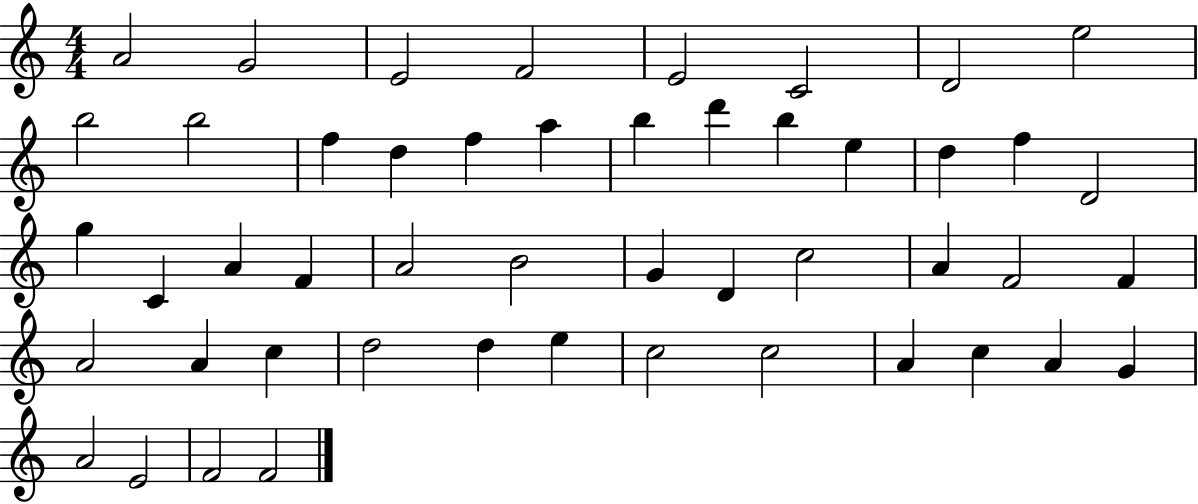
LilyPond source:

{
  \clef treble
  \numericTimeSignature
  \time 4/4
  \key c \major
  a'2 g'2 | e'2 f'2 | e'2 c'2 | d'2 e''2 | \break b''2 b''2 | f''4 d''4 f''4 a''4 | b''4 d'''4 b''4 e''4 | d''4 f''4 d'2 | \break g''4 c'4 a'4 f'4 | a'2 b'2 | g'4 d'4 c''2 | a'4 f'2 f'4 | \break a'2 a'4 c''4 | d''2 d''4 e''4 | c''2 c''2 | a'4 c''4 a'4 g'4 | \break a'2 e'2 | f'2 f'2 | \bar "|."
}